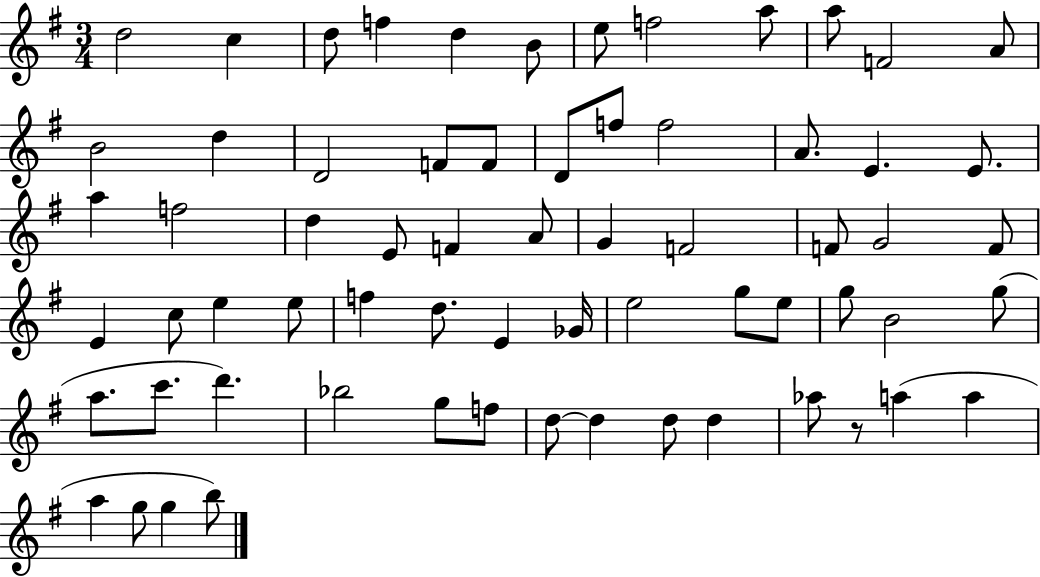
{
  \clef treble
  \numericTimeSignature
  \time 3/4
  \key g \major
  d''2 c''4 | d''8 f''4 d''4 b'8 | e''8 f''2 a''8 | a''8 f'2 a'8 | \break b'2 d''4 | d'2 f'8 f'8 | d'8 f''8 f''2 | a'8. e'4. e'8. | \break a''4 f''2 | d''4 e'8 f'4 a'8 | g'4 f'2 | f'8 g'2 f'8 | \break e'4 c''8 e''4 e''8 | f''4 d''8. e'4 ges'16 | e''2 g''8 e''8 | g''8 b'2 g''8( | \break a''8. c'''8. d'''4.) | bes''2 g''8 f''8 | d''8~ d''4 d''8 d''4 | aes''8 r8 a''4( a''4 | \break a''4 g''8 g''4 b''8) | \bar "|."
}